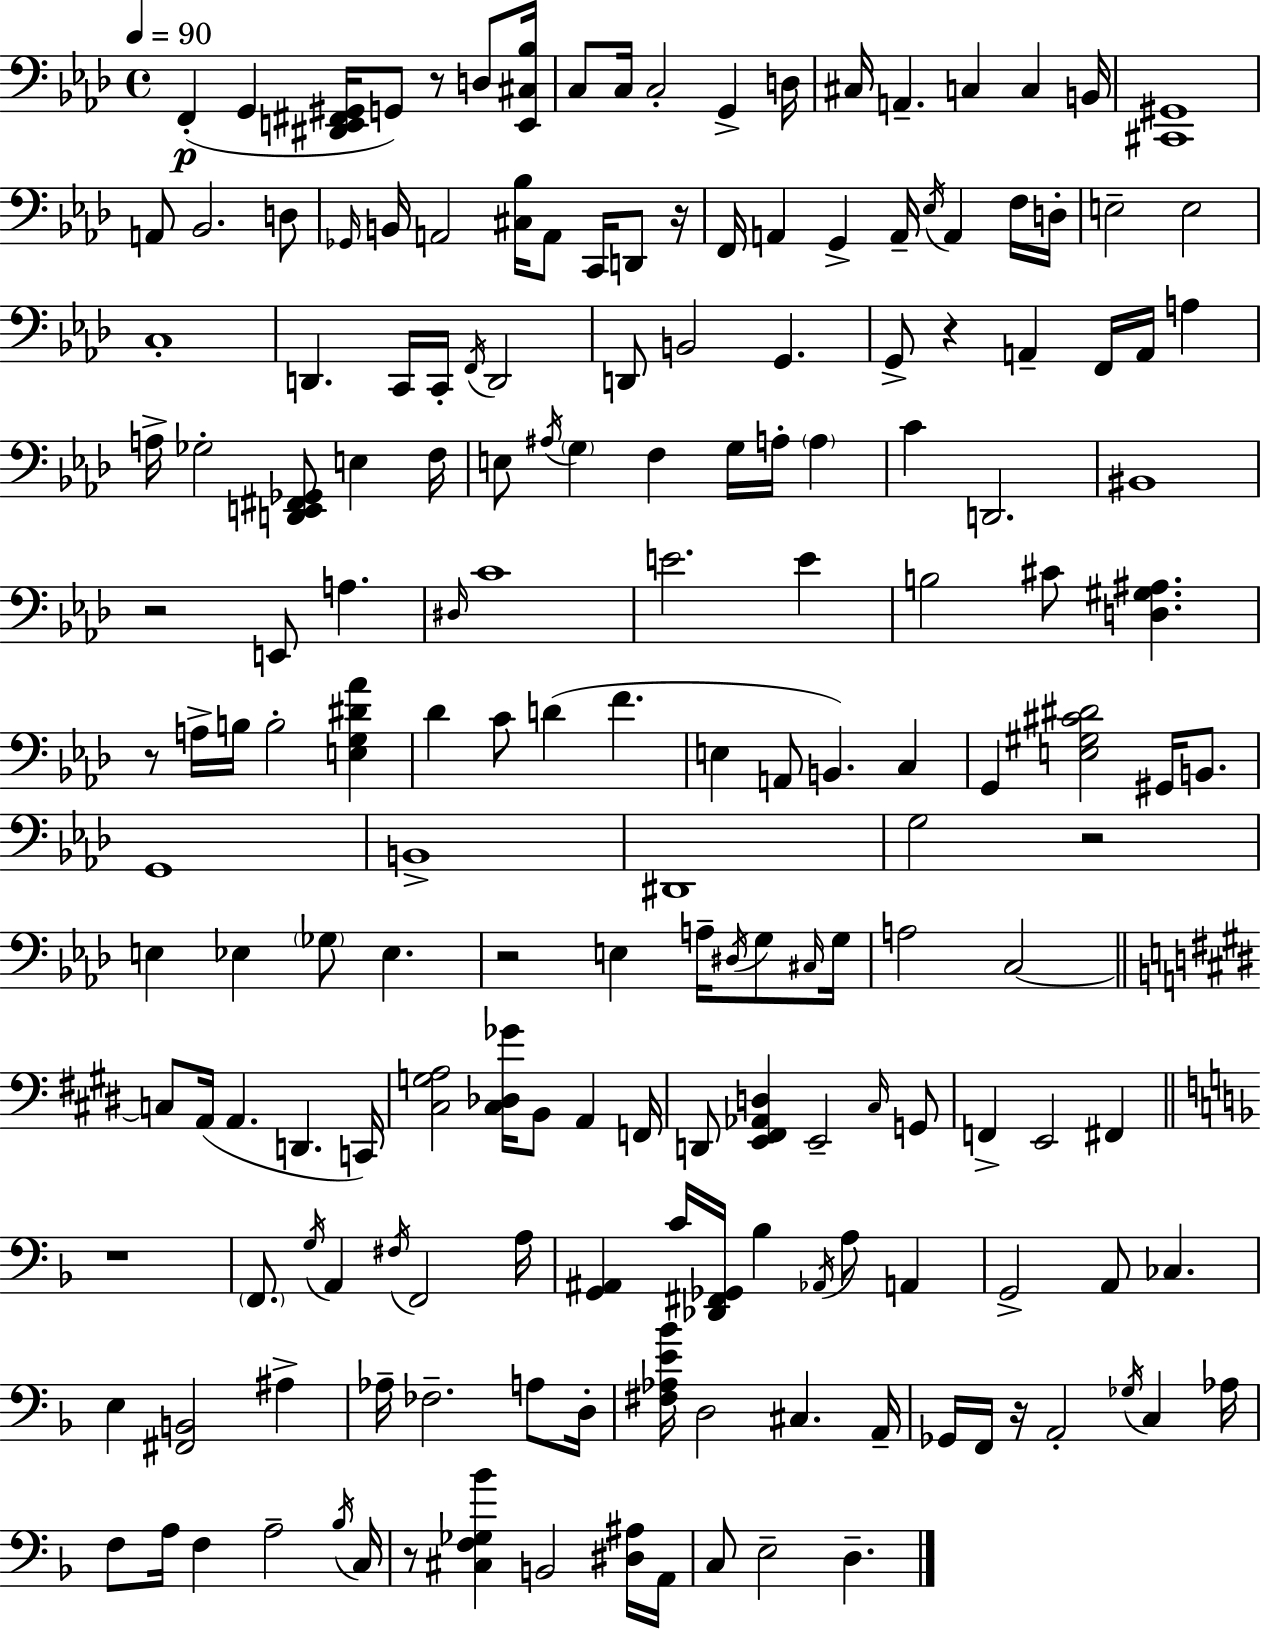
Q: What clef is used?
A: bass